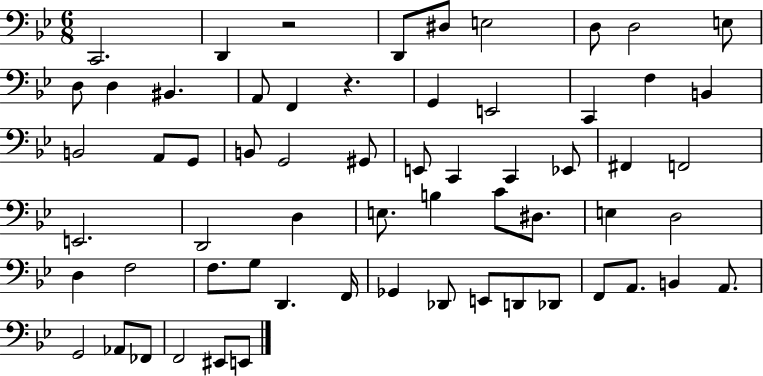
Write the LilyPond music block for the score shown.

{
  \clef bass
  \numericTimeSignature
  \time 6/8
  \key bes \major
  c,2. | d,4 r2 | d,8 dis8 e2 | d8 d2 e8 | \break d8 d4 bis,4. | a,8 f,4 r4. | g,4 e,2 | c,4 f4 b,4 | \break b,2 a,8 g,8 | b,8 g,2 gis,8 | e,8 c,4 c,4 ees,8 | fis,4 f,2 | \break e,2. | d,2 d4 | e8. b4 c'8 dis8. | e4 d2 | \break d4 f2 | f8. g8 d,4. f,16 | ges,4 des,8 e,8 d,8 des,8 | f,8 a,8. b,4 a,8. | \break g,2 aes,8 fes,8 | f,2 eis,8 e,8 | \bar "|."
}